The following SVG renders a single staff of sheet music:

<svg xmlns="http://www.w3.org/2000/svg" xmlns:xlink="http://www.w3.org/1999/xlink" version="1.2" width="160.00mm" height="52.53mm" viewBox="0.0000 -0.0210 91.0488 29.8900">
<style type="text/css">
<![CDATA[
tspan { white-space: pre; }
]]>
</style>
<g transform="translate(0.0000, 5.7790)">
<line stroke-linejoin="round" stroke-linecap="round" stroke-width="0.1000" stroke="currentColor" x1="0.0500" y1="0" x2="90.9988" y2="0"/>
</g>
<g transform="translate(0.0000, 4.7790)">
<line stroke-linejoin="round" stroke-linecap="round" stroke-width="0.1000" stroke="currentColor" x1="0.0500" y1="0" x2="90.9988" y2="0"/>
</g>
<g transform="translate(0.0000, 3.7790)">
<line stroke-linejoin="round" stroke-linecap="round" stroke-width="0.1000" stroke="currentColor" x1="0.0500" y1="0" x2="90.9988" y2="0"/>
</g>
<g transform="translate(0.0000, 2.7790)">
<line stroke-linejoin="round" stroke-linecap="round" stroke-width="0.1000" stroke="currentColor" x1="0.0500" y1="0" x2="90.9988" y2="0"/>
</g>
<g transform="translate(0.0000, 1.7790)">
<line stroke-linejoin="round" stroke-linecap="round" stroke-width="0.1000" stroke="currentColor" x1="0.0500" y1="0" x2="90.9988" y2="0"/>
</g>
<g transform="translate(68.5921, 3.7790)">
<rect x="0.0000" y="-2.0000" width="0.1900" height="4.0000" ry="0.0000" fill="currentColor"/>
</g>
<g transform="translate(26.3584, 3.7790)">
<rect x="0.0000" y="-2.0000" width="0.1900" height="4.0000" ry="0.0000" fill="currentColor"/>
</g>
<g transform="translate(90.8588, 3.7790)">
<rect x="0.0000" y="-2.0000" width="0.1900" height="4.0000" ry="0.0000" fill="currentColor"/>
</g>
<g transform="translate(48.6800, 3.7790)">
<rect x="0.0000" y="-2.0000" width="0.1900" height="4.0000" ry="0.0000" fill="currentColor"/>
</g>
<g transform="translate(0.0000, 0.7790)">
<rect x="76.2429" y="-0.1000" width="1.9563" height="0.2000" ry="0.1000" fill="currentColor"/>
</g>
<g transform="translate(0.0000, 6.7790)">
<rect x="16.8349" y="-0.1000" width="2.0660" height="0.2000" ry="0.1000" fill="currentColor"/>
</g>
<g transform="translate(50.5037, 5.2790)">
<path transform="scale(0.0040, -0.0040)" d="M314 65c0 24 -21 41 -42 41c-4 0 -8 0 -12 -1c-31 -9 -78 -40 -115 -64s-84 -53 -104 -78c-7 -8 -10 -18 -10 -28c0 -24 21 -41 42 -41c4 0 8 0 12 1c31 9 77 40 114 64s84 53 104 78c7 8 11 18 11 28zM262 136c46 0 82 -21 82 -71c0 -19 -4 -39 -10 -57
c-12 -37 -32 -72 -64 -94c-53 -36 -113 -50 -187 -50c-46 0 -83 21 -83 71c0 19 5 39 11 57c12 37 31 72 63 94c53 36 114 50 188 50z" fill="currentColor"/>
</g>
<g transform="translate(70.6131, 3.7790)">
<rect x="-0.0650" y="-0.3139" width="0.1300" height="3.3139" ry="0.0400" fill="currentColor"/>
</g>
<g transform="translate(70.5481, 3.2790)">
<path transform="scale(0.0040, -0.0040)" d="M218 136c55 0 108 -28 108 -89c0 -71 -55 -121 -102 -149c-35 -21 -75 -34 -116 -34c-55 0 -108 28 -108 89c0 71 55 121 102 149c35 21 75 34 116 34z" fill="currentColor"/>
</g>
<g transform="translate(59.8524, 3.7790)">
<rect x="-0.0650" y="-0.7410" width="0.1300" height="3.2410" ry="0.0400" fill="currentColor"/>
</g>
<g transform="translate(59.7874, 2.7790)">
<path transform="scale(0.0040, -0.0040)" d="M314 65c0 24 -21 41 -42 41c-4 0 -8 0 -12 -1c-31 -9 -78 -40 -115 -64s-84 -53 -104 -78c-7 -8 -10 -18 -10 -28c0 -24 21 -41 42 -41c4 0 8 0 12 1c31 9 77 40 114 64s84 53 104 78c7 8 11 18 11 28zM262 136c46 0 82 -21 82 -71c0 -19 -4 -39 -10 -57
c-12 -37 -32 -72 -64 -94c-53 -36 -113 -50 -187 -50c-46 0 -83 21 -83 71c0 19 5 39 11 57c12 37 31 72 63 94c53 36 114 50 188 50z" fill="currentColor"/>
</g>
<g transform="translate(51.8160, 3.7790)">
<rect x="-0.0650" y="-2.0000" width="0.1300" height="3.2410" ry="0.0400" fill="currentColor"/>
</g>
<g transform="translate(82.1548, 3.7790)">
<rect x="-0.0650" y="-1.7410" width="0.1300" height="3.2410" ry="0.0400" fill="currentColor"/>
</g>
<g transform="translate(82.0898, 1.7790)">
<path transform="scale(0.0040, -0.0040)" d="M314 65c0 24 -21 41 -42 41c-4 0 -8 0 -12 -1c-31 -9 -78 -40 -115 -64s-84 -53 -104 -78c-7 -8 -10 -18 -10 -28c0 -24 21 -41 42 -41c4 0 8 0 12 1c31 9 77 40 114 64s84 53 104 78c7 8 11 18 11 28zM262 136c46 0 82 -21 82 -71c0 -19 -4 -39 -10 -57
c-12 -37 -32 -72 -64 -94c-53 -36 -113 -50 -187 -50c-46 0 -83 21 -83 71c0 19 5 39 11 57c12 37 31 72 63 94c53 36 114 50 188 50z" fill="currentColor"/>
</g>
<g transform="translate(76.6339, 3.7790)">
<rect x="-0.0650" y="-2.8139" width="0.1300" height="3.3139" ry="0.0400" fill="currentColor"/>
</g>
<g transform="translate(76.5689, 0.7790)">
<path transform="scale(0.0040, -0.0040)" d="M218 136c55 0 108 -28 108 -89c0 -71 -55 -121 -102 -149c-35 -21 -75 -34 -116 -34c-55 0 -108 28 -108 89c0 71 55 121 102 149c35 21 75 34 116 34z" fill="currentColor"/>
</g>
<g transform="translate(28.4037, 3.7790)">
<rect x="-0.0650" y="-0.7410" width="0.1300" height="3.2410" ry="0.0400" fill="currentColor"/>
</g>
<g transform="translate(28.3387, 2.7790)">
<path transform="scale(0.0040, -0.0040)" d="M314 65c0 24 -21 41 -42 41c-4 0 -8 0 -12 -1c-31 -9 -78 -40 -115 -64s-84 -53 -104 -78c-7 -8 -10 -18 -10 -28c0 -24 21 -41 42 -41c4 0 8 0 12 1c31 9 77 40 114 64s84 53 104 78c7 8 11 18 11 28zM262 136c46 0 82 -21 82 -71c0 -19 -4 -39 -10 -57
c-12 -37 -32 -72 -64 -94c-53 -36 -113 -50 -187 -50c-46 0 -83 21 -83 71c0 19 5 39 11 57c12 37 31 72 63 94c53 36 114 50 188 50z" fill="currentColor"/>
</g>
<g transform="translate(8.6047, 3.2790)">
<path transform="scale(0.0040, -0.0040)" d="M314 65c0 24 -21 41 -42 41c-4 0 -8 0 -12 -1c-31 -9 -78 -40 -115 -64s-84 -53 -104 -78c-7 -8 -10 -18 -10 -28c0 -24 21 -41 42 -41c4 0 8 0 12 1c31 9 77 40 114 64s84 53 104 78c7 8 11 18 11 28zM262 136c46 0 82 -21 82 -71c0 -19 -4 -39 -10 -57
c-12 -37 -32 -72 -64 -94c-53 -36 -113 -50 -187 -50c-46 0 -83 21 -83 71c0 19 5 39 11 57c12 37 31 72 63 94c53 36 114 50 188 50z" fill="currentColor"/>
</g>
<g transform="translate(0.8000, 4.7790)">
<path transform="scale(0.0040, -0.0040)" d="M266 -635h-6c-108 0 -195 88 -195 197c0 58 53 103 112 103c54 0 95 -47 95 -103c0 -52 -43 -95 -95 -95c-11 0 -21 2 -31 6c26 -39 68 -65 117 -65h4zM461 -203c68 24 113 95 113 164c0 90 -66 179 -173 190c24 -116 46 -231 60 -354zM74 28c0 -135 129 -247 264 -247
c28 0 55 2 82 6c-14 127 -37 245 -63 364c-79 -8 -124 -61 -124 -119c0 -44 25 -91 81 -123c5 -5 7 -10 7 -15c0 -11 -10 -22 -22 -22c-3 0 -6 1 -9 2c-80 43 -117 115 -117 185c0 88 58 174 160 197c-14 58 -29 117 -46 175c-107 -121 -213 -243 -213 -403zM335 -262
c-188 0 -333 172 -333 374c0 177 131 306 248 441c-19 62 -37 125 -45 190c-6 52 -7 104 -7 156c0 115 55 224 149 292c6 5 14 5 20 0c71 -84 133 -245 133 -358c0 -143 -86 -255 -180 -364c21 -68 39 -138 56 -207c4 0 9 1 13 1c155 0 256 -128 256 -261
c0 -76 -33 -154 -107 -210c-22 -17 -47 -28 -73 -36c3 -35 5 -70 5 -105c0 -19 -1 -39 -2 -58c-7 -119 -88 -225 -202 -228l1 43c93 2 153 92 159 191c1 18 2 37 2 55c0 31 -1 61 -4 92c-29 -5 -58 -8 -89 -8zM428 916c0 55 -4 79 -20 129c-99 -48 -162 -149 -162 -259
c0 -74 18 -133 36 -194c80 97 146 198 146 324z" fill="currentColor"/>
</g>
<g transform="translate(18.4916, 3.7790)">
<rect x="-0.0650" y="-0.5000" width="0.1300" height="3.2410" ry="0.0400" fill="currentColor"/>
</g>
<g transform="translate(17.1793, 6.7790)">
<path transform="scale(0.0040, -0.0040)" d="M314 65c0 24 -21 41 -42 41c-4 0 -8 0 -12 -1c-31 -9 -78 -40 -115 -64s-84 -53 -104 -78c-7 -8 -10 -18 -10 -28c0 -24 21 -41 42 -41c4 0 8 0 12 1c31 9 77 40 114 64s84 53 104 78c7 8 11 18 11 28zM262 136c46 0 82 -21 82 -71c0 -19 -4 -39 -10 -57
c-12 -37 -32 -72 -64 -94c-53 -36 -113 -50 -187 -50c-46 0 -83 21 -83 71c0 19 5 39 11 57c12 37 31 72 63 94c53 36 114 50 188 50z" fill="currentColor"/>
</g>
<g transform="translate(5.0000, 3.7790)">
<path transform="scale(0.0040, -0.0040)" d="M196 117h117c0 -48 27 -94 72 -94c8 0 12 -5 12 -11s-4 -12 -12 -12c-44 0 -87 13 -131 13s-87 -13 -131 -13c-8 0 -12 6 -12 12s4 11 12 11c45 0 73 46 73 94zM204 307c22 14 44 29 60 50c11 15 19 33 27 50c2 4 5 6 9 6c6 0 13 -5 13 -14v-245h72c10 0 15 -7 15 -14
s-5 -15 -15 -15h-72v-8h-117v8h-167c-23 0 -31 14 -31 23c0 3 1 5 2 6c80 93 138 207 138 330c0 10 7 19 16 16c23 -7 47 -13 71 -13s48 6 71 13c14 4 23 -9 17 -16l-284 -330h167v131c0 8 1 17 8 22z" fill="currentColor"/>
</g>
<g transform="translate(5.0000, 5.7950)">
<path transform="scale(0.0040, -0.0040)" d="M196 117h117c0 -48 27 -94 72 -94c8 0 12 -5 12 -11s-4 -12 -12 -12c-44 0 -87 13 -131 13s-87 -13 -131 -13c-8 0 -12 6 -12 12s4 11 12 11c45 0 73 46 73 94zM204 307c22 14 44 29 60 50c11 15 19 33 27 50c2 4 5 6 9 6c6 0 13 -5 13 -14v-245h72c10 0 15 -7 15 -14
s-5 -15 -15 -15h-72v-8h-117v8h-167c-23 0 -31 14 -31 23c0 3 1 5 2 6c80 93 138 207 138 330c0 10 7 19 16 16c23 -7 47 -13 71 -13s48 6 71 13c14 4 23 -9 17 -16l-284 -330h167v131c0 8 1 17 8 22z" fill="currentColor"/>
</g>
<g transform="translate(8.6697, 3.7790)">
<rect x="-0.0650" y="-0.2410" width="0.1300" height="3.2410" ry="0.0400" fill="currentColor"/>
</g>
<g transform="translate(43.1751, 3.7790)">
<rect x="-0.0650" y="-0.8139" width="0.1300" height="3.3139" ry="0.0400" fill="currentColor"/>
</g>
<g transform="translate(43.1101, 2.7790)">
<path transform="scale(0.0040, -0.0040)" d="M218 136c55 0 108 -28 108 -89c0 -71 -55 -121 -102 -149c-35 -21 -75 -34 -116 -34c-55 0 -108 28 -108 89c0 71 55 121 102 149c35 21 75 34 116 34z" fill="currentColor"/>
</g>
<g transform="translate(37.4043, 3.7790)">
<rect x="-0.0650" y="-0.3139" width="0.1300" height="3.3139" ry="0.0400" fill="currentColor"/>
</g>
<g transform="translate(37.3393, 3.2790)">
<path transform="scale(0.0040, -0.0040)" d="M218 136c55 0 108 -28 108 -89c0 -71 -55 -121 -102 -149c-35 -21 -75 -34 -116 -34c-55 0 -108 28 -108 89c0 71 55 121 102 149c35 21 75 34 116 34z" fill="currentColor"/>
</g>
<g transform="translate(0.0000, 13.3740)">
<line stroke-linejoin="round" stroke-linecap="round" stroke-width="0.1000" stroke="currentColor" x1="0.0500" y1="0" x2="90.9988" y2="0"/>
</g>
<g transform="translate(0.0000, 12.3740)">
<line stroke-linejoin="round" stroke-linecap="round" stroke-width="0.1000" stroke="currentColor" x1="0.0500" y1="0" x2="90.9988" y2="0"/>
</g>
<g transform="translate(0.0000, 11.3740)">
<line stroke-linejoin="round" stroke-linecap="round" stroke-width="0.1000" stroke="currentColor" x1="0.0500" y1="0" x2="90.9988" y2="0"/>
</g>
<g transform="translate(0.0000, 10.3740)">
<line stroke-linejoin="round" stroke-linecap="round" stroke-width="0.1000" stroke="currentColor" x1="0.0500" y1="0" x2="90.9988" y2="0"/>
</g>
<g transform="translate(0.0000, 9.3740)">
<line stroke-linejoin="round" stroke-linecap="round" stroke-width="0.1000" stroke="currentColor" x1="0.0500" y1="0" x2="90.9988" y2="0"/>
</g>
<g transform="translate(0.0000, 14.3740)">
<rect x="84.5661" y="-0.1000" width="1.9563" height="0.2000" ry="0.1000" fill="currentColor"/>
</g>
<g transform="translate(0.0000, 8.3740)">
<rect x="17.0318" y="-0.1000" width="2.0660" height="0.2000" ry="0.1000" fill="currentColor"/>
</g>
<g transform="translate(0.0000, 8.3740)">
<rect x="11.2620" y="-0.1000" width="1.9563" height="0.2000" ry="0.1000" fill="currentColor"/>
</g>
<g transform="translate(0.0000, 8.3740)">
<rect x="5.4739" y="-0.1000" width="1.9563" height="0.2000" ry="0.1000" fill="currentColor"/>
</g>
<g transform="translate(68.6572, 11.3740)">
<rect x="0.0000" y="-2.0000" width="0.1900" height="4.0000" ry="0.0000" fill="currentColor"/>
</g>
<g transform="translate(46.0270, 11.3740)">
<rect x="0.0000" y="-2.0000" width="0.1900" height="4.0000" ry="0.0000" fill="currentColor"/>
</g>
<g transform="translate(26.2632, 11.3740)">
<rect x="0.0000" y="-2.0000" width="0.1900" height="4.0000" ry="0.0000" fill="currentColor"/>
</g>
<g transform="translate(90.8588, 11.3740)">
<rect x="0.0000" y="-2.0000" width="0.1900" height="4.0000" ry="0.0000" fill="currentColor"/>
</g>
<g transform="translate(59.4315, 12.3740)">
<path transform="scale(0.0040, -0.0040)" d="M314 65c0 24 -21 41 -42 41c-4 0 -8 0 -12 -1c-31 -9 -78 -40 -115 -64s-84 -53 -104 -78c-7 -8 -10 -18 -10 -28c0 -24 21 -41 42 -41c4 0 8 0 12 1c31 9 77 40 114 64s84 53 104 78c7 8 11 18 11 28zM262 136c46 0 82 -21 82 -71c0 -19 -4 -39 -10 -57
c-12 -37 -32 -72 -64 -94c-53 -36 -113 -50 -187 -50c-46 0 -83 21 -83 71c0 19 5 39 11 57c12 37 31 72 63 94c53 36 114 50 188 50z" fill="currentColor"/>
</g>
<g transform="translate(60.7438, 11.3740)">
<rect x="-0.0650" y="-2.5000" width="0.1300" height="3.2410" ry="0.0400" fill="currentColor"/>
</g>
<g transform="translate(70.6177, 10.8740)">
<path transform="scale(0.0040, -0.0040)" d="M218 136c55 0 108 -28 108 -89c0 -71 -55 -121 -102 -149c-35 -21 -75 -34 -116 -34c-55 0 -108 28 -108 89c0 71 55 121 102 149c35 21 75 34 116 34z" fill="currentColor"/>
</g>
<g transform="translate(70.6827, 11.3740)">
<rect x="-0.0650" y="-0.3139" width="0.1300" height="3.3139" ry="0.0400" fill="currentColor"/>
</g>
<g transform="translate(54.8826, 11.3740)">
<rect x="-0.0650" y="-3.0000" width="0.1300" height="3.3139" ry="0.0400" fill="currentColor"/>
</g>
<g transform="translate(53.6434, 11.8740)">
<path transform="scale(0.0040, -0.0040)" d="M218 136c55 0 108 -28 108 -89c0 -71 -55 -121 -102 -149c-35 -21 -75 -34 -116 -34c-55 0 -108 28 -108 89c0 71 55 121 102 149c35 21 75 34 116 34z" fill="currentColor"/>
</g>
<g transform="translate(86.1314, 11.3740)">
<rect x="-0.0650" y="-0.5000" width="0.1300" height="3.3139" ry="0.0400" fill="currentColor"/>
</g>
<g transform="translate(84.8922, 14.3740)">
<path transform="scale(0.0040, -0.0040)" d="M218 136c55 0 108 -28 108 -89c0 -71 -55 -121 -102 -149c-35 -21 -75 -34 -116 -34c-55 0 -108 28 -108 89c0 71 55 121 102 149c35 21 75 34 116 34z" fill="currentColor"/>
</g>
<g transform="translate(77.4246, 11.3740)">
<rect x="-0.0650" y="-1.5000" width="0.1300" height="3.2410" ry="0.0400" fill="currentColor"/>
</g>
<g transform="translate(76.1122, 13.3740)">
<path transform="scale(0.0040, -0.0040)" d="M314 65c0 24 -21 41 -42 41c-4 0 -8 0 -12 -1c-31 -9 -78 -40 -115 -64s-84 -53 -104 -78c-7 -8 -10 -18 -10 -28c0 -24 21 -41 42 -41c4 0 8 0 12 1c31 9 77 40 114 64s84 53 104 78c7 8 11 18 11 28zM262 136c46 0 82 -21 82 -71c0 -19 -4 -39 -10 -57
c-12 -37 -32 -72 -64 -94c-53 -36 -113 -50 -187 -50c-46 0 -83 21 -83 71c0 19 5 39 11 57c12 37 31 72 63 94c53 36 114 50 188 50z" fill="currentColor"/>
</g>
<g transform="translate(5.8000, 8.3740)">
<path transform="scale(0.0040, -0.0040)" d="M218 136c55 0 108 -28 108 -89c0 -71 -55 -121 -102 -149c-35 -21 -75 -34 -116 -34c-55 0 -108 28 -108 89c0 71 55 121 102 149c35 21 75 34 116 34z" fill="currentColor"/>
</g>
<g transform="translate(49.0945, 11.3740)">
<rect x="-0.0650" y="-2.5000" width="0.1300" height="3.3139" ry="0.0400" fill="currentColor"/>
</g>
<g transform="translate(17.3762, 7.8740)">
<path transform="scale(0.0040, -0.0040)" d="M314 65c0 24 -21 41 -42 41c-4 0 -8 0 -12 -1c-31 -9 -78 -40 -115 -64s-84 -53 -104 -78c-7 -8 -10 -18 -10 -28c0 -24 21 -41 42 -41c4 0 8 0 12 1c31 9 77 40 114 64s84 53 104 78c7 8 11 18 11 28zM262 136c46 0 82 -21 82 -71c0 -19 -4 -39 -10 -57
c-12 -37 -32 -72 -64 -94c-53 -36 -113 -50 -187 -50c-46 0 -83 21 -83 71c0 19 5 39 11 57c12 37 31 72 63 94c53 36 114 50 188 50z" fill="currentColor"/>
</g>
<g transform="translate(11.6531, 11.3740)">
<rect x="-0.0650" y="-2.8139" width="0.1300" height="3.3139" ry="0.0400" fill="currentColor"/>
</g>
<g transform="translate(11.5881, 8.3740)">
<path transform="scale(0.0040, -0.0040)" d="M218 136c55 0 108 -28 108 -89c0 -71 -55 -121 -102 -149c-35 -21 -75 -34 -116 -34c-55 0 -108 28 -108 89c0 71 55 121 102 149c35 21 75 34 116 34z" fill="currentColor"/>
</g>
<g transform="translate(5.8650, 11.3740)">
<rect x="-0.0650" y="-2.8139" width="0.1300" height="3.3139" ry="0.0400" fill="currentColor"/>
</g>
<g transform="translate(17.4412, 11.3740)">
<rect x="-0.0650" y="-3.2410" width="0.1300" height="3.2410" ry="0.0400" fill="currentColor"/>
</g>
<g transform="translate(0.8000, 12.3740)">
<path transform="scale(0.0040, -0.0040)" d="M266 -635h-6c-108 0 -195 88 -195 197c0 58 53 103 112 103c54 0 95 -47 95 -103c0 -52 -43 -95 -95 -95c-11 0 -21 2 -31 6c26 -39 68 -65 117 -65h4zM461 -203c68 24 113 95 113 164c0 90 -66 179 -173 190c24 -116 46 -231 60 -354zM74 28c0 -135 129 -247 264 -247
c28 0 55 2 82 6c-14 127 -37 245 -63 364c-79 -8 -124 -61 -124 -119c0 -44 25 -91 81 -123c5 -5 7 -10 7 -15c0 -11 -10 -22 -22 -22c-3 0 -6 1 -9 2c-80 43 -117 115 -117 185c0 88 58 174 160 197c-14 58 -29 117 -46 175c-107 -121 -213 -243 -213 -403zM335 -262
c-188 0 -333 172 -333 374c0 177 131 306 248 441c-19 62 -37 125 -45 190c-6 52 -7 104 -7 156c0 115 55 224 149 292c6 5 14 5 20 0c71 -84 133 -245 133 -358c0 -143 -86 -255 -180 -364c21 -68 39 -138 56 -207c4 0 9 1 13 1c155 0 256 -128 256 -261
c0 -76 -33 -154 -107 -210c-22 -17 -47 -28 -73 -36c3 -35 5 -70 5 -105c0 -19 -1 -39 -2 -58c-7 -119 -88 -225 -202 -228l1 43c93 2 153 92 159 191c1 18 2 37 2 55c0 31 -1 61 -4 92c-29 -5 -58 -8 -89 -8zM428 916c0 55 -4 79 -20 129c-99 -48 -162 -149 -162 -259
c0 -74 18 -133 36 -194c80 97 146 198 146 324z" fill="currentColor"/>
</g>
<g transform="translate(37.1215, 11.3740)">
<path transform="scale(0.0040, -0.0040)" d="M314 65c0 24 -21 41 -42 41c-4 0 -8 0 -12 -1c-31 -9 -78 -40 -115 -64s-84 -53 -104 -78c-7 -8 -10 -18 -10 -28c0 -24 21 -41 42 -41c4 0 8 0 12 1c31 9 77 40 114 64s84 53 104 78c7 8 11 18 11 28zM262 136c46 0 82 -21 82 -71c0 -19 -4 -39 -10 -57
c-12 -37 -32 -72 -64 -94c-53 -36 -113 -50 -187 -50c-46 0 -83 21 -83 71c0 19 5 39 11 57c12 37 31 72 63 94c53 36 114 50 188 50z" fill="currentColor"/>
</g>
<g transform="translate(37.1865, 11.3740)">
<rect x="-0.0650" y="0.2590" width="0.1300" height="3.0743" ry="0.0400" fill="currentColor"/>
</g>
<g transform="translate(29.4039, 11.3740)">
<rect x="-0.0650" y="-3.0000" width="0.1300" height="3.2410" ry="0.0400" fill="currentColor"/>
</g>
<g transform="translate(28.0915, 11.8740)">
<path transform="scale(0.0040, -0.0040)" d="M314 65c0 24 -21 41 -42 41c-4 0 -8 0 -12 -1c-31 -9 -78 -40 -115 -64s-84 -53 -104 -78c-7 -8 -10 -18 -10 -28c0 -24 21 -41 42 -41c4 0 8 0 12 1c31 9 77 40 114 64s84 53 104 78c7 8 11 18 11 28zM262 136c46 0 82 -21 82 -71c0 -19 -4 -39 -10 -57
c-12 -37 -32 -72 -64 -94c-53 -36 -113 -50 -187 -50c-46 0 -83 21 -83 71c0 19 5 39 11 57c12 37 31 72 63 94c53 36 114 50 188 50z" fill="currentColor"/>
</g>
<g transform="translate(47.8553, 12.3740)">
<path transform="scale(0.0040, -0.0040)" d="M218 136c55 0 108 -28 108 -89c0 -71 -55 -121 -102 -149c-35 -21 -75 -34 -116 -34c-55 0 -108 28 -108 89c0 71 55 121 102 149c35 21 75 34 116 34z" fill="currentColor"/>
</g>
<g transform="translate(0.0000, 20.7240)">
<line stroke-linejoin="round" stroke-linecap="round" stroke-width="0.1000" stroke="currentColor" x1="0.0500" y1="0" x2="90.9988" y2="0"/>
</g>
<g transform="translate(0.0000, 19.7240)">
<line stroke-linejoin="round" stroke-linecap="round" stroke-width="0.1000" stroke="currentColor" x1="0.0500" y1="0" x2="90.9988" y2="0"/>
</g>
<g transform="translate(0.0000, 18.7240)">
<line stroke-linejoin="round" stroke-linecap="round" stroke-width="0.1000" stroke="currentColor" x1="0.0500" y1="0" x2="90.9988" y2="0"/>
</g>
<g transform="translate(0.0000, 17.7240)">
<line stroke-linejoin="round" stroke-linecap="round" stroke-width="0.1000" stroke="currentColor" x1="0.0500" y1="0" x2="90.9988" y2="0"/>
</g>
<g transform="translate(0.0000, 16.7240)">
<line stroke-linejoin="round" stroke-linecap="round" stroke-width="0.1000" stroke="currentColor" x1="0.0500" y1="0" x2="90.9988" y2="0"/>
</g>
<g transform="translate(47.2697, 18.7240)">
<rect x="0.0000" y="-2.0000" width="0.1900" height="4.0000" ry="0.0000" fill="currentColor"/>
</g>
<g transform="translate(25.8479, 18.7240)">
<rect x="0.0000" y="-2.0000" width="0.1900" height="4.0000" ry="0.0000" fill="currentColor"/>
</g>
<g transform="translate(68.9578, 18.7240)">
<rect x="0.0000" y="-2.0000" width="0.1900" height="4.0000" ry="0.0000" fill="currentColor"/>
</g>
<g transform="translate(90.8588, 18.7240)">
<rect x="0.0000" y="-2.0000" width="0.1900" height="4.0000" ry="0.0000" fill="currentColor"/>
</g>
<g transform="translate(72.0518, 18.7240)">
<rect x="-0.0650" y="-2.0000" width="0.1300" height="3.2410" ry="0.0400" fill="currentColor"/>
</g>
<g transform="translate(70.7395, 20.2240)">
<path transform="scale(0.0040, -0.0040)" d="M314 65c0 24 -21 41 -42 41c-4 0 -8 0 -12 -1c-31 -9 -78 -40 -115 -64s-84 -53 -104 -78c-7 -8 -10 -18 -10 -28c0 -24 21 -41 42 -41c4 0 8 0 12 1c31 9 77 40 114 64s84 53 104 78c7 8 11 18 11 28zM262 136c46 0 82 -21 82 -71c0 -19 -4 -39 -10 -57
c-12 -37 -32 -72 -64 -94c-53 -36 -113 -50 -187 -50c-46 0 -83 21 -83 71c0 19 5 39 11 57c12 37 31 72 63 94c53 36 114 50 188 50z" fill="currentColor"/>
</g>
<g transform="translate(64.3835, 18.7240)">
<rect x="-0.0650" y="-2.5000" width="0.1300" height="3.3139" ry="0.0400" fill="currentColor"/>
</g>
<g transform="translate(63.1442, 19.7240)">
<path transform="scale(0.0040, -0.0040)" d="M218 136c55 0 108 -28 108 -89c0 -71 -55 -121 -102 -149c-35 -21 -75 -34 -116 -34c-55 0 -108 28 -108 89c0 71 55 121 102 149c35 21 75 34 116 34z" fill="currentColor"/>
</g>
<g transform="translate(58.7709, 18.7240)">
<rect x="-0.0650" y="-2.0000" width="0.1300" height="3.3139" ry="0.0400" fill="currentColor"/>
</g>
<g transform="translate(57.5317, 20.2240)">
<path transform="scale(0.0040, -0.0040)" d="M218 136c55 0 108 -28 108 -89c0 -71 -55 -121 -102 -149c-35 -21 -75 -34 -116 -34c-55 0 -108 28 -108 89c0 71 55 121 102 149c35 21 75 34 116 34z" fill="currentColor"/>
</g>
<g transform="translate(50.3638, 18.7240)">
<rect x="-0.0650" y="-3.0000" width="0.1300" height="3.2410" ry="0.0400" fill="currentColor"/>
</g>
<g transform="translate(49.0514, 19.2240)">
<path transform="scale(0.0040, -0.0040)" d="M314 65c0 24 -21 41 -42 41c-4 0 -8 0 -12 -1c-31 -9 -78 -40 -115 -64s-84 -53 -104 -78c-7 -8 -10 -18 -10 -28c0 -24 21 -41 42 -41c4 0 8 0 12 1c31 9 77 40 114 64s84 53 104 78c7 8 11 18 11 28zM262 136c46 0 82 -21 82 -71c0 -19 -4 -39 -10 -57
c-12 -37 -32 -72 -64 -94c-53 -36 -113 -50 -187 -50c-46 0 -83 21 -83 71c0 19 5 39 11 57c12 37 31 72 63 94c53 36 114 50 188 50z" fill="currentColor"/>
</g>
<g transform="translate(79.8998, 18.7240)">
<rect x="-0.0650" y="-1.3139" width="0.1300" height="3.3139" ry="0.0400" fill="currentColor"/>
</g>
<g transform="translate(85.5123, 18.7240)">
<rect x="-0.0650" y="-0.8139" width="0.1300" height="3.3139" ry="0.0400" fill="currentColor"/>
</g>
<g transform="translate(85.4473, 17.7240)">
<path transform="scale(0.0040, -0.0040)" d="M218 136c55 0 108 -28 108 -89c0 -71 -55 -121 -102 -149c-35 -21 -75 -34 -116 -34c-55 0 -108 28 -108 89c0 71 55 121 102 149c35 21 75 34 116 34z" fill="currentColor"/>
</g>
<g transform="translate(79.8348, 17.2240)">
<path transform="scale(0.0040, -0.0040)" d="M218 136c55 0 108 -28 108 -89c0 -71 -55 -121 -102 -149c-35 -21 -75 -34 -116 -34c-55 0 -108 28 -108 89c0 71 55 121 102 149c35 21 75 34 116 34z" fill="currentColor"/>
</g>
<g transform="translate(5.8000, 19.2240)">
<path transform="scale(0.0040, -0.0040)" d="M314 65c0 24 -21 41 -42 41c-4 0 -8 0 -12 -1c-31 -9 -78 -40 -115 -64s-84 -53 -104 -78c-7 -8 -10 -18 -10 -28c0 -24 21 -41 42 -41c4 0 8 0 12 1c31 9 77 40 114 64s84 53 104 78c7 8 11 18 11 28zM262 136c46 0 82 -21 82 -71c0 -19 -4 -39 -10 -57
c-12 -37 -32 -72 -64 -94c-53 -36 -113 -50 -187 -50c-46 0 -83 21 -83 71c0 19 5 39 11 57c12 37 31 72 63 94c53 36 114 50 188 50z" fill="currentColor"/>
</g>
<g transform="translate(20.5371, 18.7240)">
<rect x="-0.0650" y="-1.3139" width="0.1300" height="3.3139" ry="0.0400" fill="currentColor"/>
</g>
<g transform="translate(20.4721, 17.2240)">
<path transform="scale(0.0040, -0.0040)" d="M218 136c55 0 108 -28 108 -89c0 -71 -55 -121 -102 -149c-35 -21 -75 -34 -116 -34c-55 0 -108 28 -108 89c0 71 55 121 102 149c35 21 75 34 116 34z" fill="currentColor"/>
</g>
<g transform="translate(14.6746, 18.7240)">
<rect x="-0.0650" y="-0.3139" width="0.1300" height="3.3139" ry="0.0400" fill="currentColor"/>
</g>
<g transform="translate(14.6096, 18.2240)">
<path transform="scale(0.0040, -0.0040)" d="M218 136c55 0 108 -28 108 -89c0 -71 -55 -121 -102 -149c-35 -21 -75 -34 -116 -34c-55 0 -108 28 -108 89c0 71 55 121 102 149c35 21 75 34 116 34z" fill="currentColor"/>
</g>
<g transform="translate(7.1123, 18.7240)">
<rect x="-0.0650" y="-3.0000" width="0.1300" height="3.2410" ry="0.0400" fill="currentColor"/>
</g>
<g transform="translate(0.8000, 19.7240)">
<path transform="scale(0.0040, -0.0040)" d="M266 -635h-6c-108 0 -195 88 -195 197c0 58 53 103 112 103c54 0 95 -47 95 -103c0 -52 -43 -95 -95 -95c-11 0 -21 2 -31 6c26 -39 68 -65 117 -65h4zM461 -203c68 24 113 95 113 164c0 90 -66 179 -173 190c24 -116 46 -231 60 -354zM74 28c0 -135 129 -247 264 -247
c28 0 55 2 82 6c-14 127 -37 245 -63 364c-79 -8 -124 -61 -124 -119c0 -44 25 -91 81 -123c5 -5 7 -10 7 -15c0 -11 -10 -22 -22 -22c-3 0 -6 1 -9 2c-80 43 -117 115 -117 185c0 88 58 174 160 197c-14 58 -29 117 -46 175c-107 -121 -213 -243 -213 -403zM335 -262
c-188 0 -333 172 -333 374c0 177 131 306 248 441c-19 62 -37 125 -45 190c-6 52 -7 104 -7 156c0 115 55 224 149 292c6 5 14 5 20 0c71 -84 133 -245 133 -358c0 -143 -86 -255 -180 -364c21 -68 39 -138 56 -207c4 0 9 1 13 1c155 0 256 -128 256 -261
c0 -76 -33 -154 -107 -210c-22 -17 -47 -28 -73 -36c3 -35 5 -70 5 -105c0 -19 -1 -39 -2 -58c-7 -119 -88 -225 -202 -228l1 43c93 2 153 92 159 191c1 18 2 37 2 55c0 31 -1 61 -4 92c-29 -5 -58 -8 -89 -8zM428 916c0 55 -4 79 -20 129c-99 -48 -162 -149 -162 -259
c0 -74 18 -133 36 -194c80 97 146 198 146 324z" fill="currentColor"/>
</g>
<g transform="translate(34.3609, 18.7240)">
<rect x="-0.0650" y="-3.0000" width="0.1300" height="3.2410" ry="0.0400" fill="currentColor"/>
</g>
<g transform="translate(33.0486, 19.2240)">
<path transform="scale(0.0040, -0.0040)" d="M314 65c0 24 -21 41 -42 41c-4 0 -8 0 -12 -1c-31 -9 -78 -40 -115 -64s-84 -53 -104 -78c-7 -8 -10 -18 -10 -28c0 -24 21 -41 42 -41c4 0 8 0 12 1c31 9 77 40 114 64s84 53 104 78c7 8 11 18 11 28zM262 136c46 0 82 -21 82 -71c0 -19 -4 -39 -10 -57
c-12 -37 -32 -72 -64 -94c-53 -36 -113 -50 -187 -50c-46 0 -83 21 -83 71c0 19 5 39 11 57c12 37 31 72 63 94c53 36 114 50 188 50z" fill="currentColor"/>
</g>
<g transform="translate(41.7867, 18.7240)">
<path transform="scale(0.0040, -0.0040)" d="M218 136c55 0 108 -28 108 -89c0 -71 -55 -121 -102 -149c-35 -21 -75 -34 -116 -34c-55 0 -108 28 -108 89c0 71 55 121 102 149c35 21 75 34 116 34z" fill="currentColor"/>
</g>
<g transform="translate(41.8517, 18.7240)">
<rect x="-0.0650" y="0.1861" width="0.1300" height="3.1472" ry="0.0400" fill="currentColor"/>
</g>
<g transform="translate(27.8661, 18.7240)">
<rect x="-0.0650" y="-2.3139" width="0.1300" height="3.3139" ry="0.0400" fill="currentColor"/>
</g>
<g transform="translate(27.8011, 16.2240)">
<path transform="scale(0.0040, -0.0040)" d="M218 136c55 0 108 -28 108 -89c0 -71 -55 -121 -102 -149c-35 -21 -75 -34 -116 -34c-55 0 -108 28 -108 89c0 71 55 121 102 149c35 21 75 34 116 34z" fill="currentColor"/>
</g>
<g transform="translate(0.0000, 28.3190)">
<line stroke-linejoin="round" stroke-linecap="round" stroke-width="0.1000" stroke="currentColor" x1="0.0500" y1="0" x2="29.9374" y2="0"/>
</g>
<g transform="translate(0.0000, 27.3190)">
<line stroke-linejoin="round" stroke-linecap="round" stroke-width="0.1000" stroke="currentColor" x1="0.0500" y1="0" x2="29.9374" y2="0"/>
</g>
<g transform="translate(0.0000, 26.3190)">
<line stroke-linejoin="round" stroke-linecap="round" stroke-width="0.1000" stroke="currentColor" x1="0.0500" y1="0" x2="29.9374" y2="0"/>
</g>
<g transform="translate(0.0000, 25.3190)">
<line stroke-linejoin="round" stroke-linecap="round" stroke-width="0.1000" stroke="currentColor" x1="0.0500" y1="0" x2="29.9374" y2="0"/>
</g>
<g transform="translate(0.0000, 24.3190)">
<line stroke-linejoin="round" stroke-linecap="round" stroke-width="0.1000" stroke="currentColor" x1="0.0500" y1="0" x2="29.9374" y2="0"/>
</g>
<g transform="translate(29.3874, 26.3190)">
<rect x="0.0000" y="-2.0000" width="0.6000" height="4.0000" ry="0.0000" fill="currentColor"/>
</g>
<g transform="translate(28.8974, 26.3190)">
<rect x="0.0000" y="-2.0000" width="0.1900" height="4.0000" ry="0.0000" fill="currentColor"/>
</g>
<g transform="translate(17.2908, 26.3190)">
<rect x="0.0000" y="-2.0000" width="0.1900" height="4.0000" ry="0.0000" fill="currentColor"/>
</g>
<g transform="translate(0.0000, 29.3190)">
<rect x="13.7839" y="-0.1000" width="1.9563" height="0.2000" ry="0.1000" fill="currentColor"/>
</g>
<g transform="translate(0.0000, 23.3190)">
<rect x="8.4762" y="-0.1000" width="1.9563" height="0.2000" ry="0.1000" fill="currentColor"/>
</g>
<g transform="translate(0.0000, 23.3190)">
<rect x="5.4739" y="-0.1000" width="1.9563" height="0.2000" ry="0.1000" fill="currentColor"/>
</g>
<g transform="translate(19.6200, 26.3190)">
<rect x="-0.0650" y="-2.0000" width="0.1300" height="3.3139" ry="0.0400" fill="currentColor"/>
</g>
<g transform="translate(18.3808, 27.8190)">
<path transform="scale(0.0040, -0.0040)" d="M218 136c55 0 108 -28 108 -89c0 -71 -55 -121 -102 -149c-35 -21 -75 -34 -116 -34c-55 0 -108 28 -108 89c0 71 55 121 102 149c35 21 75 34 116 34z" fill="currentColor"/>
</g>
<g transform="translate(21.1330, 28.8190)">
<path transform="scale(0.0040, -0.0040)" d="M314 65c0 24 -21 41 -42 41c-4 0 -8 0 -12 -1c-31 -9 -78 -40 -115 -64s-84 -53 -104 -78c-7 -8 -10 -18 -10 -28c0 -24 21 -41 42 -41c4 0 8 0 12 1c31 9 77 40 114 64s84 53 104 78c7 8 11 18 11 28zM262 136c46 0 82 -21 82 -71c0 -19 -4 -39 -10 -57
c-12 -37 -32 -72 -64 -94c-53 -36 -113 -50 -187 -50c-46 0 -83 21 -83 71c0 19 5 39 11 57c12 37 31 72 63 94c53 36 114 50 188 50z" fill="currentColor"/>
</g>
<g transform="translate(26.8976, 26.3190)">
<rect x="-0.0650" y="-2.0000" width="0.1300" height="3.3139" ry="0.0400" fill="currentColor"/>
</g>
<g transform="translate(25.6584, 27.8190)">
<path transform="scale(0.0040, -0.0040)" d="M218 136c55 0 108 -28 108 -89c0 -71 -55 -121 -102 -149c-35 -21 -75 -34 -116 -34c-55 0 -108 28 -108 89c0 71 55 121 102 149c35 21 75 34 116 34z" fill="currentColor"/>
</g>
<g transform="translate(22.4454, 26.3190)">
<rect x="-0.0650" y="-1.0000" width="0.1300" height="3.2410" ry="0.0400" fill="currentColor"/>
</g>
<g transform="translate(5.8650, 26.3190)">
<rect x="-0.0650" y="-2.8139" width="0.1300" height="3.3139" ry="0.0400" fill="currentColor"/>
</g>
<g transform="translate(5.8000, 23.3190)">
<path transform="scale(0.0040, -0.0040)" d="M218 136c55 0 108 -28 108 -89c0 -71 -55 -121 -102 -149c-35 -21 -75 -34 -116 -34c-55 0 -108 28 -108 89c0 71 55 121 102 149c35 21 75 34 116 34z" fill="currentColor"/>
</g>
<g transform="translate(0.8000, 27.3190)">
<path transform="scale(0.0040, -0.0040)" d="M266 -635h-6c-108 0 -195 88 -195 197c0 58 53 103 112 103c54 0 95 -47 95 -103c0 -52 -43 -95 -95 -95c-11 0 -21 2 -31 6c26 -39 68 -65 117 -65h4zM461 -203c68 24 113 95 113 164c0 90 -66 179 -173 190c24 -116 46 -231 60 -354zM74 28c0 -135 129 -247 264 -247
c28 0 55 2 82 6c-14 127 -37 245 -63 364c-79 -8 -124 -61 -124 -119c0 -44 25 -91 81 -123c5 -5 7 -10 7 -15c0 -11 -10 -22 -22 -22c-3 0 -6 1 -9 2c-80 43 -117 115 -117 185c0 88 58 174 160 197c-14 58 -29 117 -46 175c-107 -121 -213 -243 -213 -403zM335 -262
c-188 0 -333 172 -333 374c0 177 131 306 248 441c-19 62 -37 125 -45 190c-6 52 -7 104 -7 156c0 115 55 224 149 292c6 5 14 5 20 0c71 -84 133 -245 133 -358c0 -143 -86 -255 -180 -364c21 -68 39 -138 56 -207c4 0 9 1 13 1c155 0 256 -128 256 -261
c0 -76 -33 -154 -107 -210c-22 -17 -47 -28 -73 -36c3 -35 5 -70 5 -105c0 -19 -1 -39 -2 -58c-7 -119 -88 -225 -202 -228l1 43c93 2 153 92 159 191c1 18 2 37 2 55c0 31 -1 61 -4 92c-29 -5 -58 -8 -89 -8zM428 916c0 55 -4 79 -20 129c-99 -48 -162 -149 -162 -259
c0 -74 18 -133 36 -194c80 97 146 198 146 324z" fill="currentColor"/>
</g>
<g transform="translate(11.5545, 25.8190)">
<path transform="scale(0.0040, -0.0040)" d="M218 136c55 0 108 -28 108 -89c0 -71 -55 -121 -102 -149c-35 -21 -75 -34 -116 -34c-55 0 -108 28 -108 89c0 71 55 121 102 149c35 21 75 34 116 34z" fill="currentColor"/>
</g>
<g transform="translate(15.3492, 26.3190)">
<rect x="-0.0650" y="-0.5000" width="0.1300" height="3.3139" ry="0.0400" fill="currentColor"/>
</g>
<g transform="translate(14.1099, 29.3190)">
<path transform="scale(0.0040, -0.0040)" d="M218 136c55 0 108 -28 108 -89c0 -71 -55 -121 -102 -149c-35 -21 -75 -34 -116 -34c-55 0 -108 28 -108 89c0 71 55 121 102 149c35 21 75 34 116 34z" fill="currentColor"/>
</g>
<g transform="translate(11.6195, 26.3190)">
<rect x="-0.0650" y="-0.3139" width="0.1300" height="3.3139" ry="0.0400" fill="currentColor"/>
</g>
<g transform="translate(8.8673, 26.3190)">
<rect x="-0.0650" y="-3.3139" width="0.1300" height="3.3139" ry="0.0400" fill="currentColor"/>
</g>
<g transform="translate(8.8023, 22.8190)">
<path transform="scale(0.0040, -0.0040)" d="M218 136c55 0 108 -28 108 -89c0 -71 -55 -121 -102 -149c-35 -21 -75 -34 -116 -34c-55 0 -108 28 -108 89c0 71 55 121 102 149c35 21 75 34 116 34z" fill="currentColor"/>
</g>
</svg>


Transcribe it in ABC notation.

X:1
T:
M:4/4
L:1/8
K:C
c4 C4 | d4 c2 d2 | F4 d4 | c2 a2 f4 |
a2 a2 b4 | A4 B4 | G2 A2 G4 | c2 E4 C2 |
A4 c2 e2 | g2 A4 B2 | A4 F2 G2 | F4 e2 d2 |
a2 b2 c2 C2 | F2 D4 F2 |]